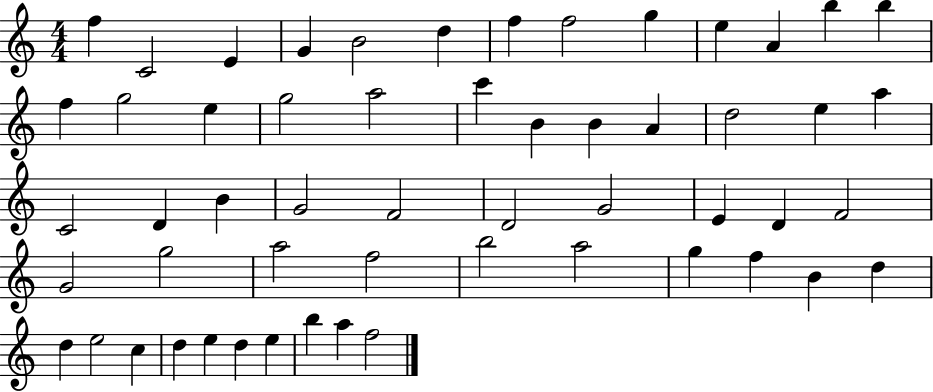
{
  \clef treble
  \numericTimeSignature
  \time 4/4
  \key c \major
  f''4 c'2 e'4 | g'4 b'2 d''4 | f''4 f''2 g''4 | e''4 a'4 b''4 b''4 | \break f''4 g''2 e''4 | g''2 a''2 | c'''4 b'4 b'4 a'4 | d''2 e''4 a''4 | \break c'2 d'4 b'4 | g'2 f'2 | d'2 g'2 | e'4 d'4 f'2 | \break g'2 g''2 | a''2 f''2 | b''2 a''2 | g''4 f''4 b'4 d''4 | \break d''4 e''2 c''4 | d''4 e''4 d''4 e''4 | b''4 a''4 f''2 | \bar "|."
}